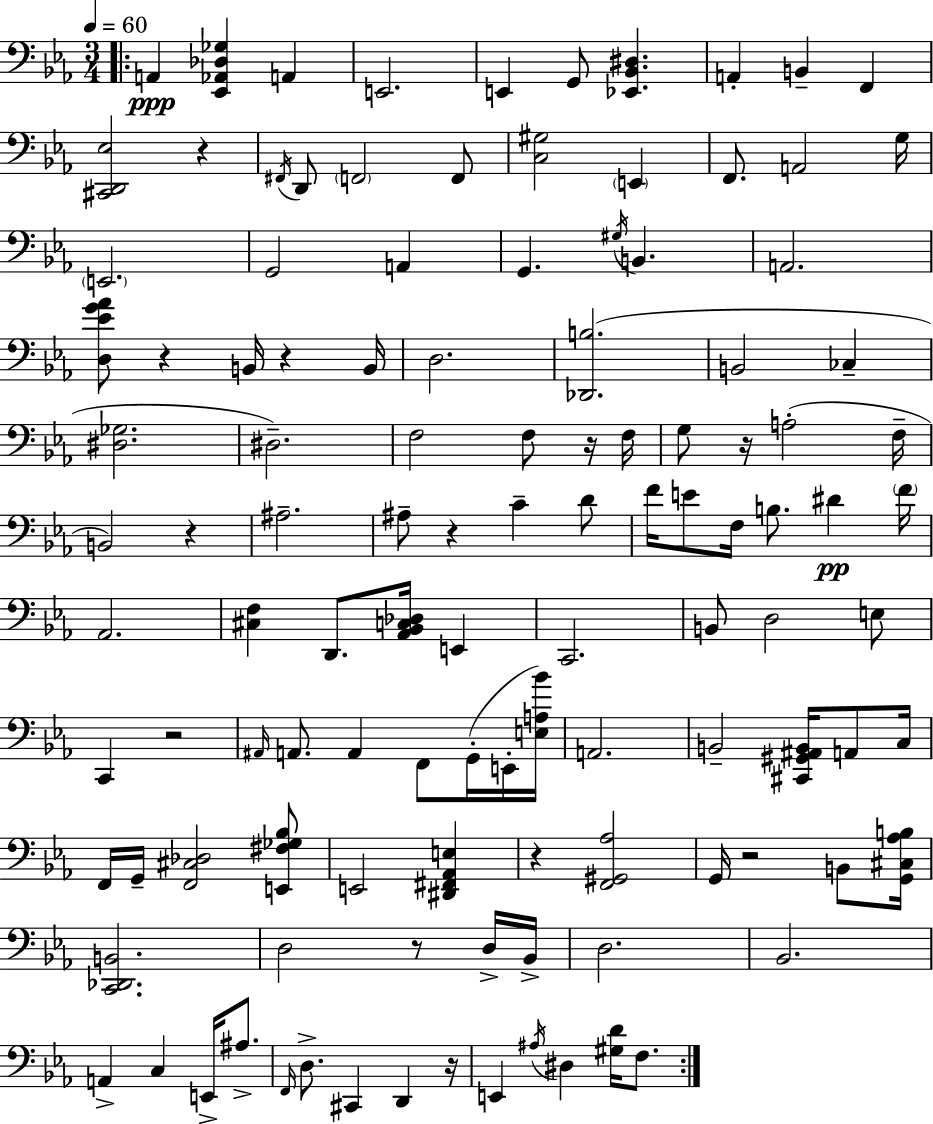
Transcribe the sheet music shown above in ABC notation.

X:1
T:
M:3/4
L:1/8
Q:1/4=60
K:Cm clef=bass
|: !ppp!=A,,2 [E,,_A,,_D,_G,]2 =A,,2 | =E,,6 | =E,,2 G,, [_E,,B,,^D,]3 | .=A,,2 !tenuto!=B,,2 F,,2 |
[^C,,D,,E,]4 z2 | {/^F,,/2} D,, =F,,4 =F,, | [C,^G,]4 =E,,2 | F,,3/2 =A,,4 G,/2 |
=E,,6 | G,,4 =A,,2 | G,,3 {/^G,/2} =B,,3 | =A,,6 |
[D,EGA] z2 =B,,/2 z2 =B,,/2 | D,6 | ([_D,,=B,]6 | =B,,4 !tenuto!_C,2 |
[^D,_G,]6 | !tenuto!^D,6) | F,4 F, z/2 F,/2 | G, z/2 (.=A,4 !tenuto!F,/2 |
=B,,4) z2 | !tenuto!^A,6 | !tenuto!^A, z2 !tenuto!C2 D | F/2 =E F,/2 =B,3/2 !pp!^D2 F/2 |
A,,6 | [^C,F,]2 D,,3/2 [A,,B,,=C,_D,]/2 =E,,2 | C,,6 | =B,, D,4 =E, |
C,,2 z4 | {^A,,/2} =A,,3/2 =A,,2 F,, (.G,,/2 .=E,,/2 [=E,=A,B]/2) | =A,,6 | !tenuto!=B,,4 [^C,,^G,,^A,,=B,,]/2 =A,, =C,/2 |
F,,/2 !tenuto!G,,/2 [F,,^C,_D,]4 [=E,,^F,_G,B,] | =E,,4 [^D,,^F,,A,,=E,]2 | z2 [F,,^G,,A,]4 | G,,/2 z4 =B,, [G,,^C,A,=B,]/2 |
[C,,_D,,=B,,]6 | D,4 z !accent!D,/2 !accent!B,,/2 | D,6 | B,,6 |
!accent!=A,,2 C,2 !accent!=E,,/2 !accent!^A,3/2 | {F,,/2} !accent!D,3/2 ^C,,2 D,,2 z/2 | =E,,2 {/^A,/2} ^D,2 [^G,=D]/2 F,3/2 :|